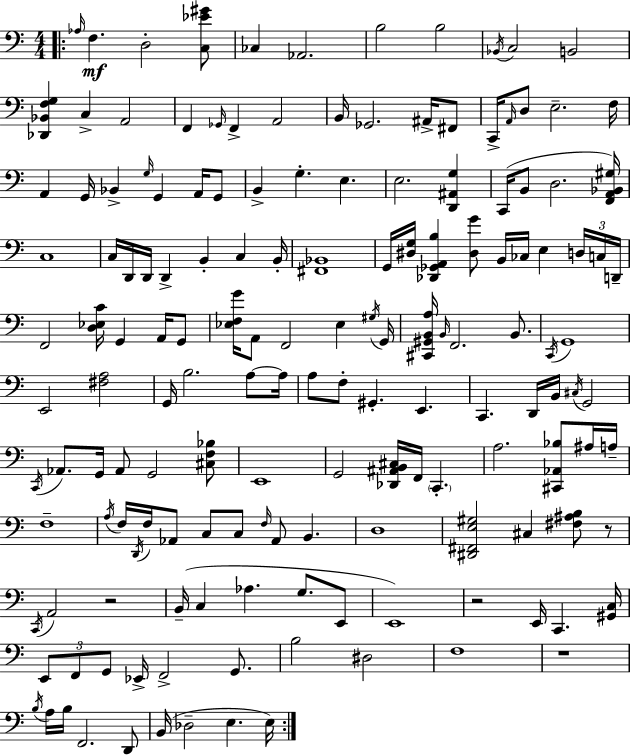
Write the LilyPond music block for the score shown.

{
  \clef bass
  \numericTimeSignature
  \time 4/4
  \key a \minor
  \repeat volta 2 { \bar ".|:" \grace { aes16 }\mf f4. d2-. <c ees' gis'>8 | ces4 aes,2. | b2 b2 | \acciaccatura { bes,16 } c2 b,2 | \break <des, bes, f g>4 c4-> a,2 | f,4 \grace { ges,16 } f,4-> a,2 | b,16 ges,2. ais,16-> fis,8 | c,16-> \grace { a,16 } d8 e2.-- f16 | \break a,4 g,16 bes,4-> \grace { g16 } g,4 a,16 g,8 | b,4-> g4.-. e4. | e2. <d, ais, g>4 | c,16( b,8 d2. <f, a, bes, gis>16) | \break c1 | c16 d,16 d,16 d,4-> b,4-. c4 b,16-. | <fis, bes,>1 | g,16 <dis g>16 <des, ges, a, b>4 <dis g'>8 b,16 ces16 e4 \tuplet 3/2 { d16 c16 d,16-- } | \break f,2 <d ees c'>16 g,4 a,16 g,8 | <ees f g'>16 a,8 f,2 ees4 \acciaccatura { gis16 } g,16 | <cis, gis, b, a>16 \grace { b,16 } f,2. b,8. | \acciaccatura { c,16 } g,1 | \break e,2 <fis a>2 | g,16 b2. a8~ a16 | a8 f8-. gis,4.-. e,4. | c,4. d,16 b,16 \acciaccatura { cis16 } g,2 | \break \acciaccatura { c,16 } aes,8. g,16 aes,8 g,2 <cis f bes>8 | e,1 | g,2 <des, ais, b, cis>16 f,16 \parenthesize c,4.-. | a2. <cis, aes, bes>8 ais16 a16-- | \break f1-- | \acciaccatura { a16 } f16 \acciaccatura { d,16 } f16 aes,8 c8 c8 \grace { f16 } aes,8 b,4. | d1 | <dis, fis, e gis>2 cis4 <fis ais b>8 r8 | \break \acciaccatura { c,16 } a,2 r2 | b,16--( c4 aes4. g8. e,8 | e,1) | r2 e,16 c,4. <gis, c>16 | \break \tuplet 3/2 { e,8 f,8 g,8 } ees,16-> f,2-> g,8. | b2 dis2 | f1 | r1 | \break \acciaccatura { b16 } a16 b16 f,2. d,8 | b,16( des2-- e4. e16) | }
}